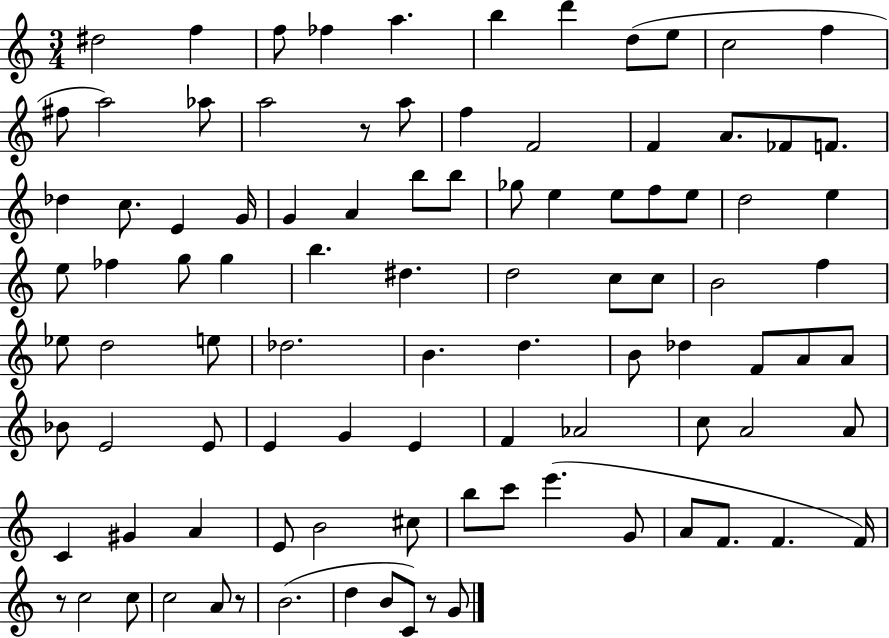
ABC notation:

X:1
T:
M:3/4
L:1/8
K:C
^d4 f2 | f _f2 a3 | b2 d'2 (d e | c4 f2 |
^f a4) _a | a4 z a | f2 F4 | F2 A3/2 _F =F3/2 |
_d2 c3/2 E2 G/2 | G2 A2 b b | _g e2 e f e | d4 e2 |
e _f2 g g2 | b3 ^d3 | d4 c c | B4 f2 |
_e d4 =e | _d6 | B3 d3 | B _d2 F A A |
_B E4 E | E2 G2 E2 | F2 _A4 | c A4 A |
C2 ^G2 A2 | E B4 ^c | b c' (e'3 G | A F3/2 F3 F/2) |
z c4 c | c4 A z | (B6 | d2 B C) z G |]